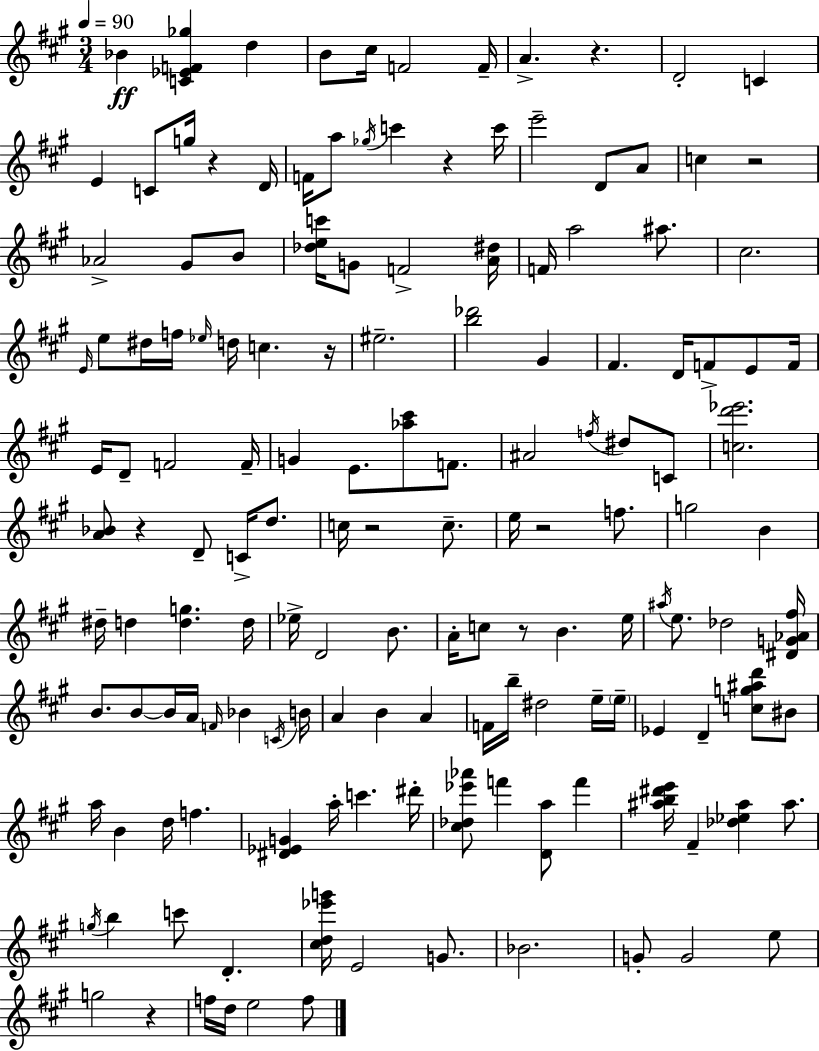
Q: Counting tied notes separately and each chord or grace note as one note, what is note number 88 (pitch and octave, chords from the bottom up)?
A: B4